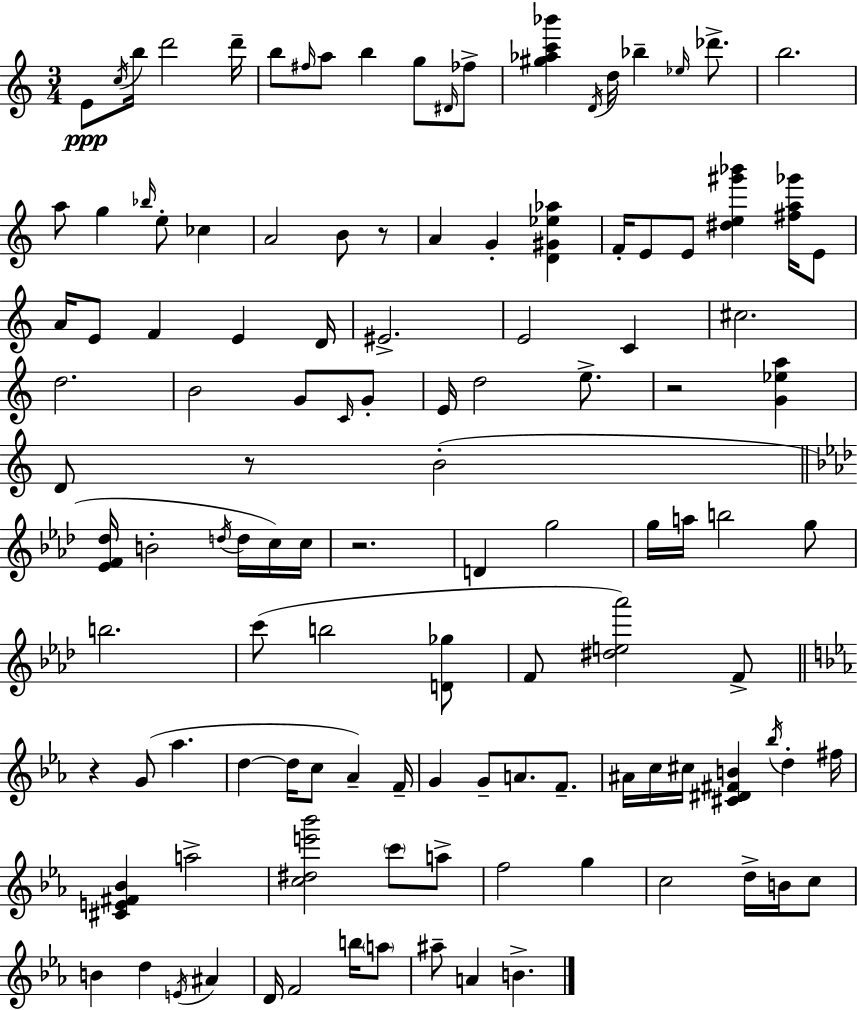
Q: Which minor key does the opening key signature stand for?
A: A minor